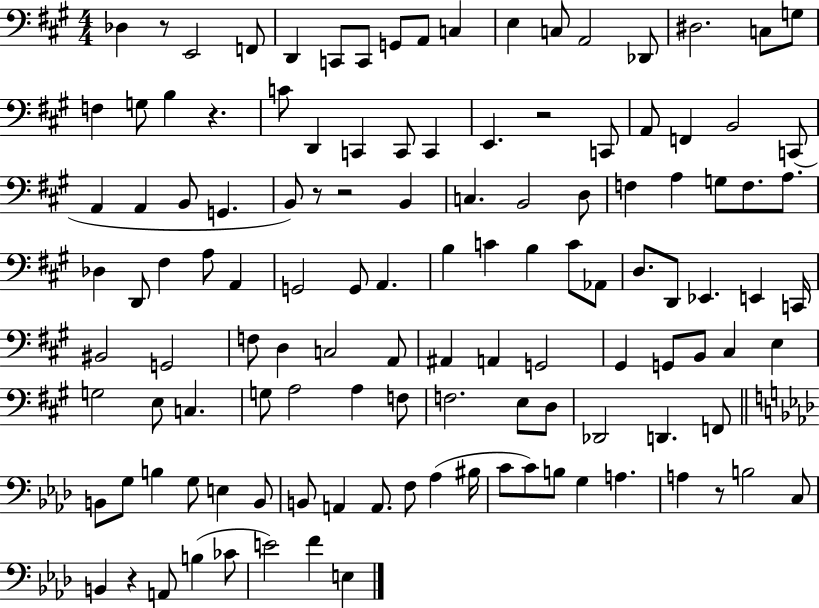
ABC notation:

X:1
T:
M:4/4
L:1/8
K:A clef=bass
_D,2 z E,,4 =F,, | D,,2 =C,, =C,, =G,, A,, =C,2 | E,2 =C, A,,4 _D,, | ^D,6 =C, =G, |
=F,2 =G, B,2 z3 | =C D,,2 =C,,2 =C,, =C,,2 | E,,3 z4 =C,, | A,, =F,,2 B,,4 (=C,, |
A,,2 A,,2 B,, =G,,3 | B,,) z z4 B,,2 | =C,3 B,,4 D, | =F,2 A,2 =G, =F,3/2 A,3/2 |
_D,2 =D,, F,2 A, A,,2 | =G,,4 =G,, A,,3 | B,2 =C2 B,2 =C _A,, | D,3/2 D,, _E,,3 =E,,2 =C,,/2 |
^B,,4 =G,,4 | =F, D,2 =C,4 A,, | ^A,,2 =A,,2 =G,,4 | G,,2 =G,, B,, C,2 E,2 |
=G,4 E, =C,3 | =G, A,4 A,2 =F, | =F,6 E, D, | _D,,4 =D,,3 =F,, ||
K:Ab clef=bass
=B,, G, =B,2 G, =E,2 =B,, | =B,, =A,,2 =A,,3/2 F, (_A,2 ^B,/2 | C C) =B, G,2 =A,3 | =A,2 z =B,4 C, |
=B,,2 z2 =A,, (=B,2 _C | =E4) F2 =E,2 |]